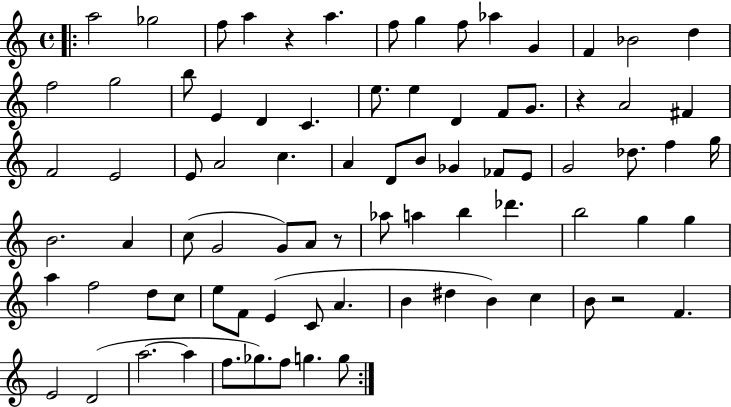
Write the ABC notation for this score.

X:1
T:
M:C
L:1/8
K:C
|: a4 _g4 | f a2 z2 a3 | f g2 f _a2 G2 | F2 _B4 d2 |
f4 g4 | b E2 D2 C3 | e3/2 e2 D2 F G3/2 | z2 A4 ^F2 |
F4 E4 | E A4 c3 | A2 D B _G2 _F E | G4 _d3/2 f2 g/2 |
B6 A2 | (c G4 G) A z | _a =a2 b2 _d'3 | b4 g2 g2 |
a2 f4 d c | e F (E2 C A3 | B2 ^d2 B2) c2 | B z4 F3 |
E4 (D4 | a6- a2 | f3/2 _g3/2) f =g3 =g :|